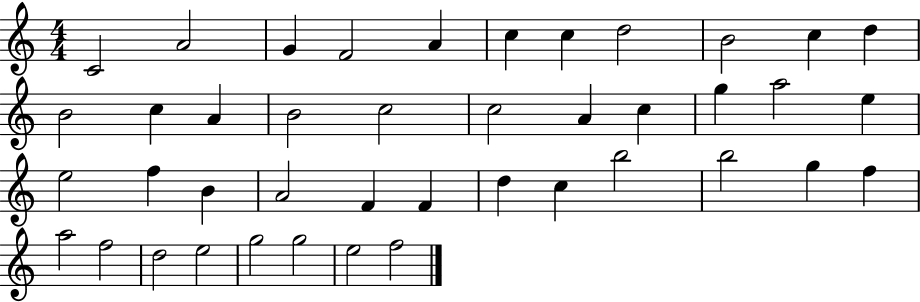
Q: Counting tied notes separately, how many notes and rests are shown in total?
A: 42